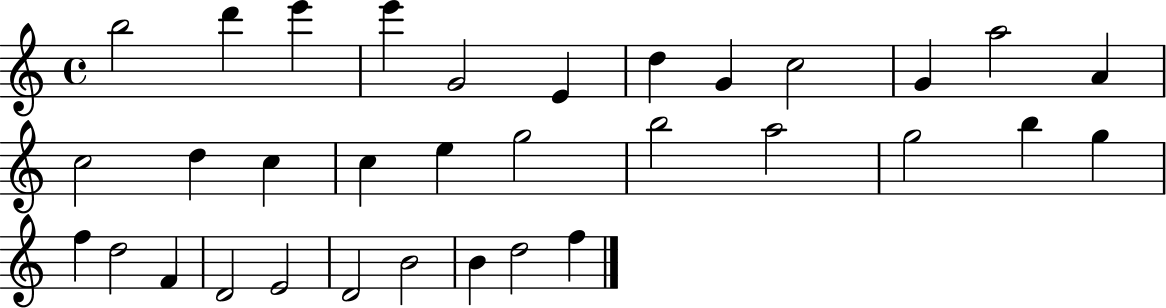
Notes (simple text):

B5/h D6/q E6/q E6/q G4/h E4/q D5/q G4/q C5/h G4/q A5/h A4/q C5/h D5/q C5/q C5/q E5/q G5/h B5/h A5/h G5/h B5/q G5/q F5/q D5/h F4/q D4/h E4/h D4/h B4/h B4/q D5/h F5/q